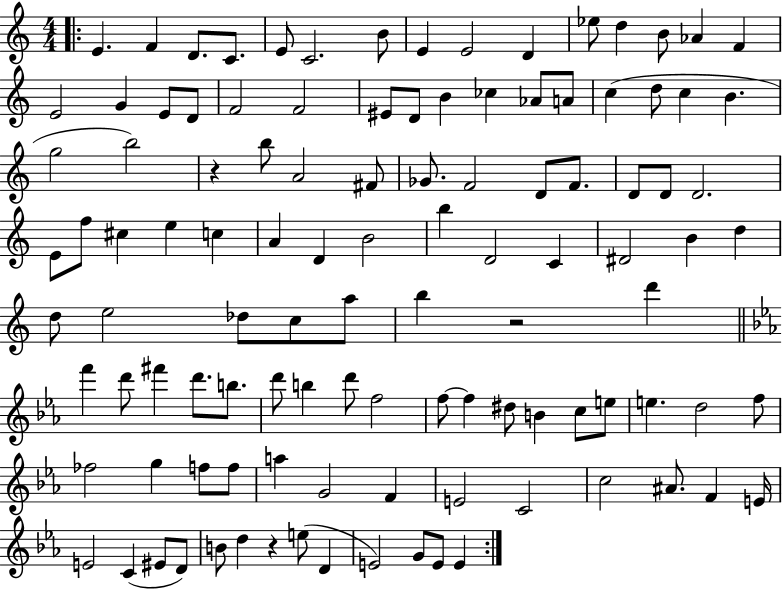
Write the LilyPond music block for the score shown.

{
  \clef treble
  \numericTimeSignature
  \time 4/4
  \key c \major
  \repeat volta 2 { \bar ".|:" e'4. f'4 d'8. c'8. | e'8 c'2. b'8 | e'4 e'2 d'4 | ees''8 d''4 b'8 aes'4 f'4 | \break e'2 g'4 e'8 d'8 | f'2 f'2 | eis'8 d'8 b'4 ces''4 aes'8 a'8 | c''4( d''8 c''4 b'4. | \break g''2 b''2) | r4 b''8 a'2 fis'8 | ges'8. f'2 d'8 f'8. | d'8 d'8 d'2. | \break e'8 f''8 cis''4 e''4 c''4 | a'4 d'4 b'2 | b''4 d'2 c'4 | dis'2 b'4 d''4 | \break d''8 e''2 des''8 c''8 a''8 | b''4 r2 d'''4 | \bar "||" \break \key c \minor f'''4 d'''8 fis'''4 d'''8. b''8. | d'''8 b''4 d'''8 f''2 | f''8~ f''4 dis''8 b'4 c''8 e''8 | e''4. d''2 f''8 | \break fes''2 g''4 f''8 f''8 | a''4 g'2 f'4 | e'2 c'2 | c''2 ais'8. f'4 e'16 | \break e'2 c'4( eis'8 d'8) | b'8 d''4 r4 e''8( d'4 | e'2) g'8 e'8 e'4 | }
}